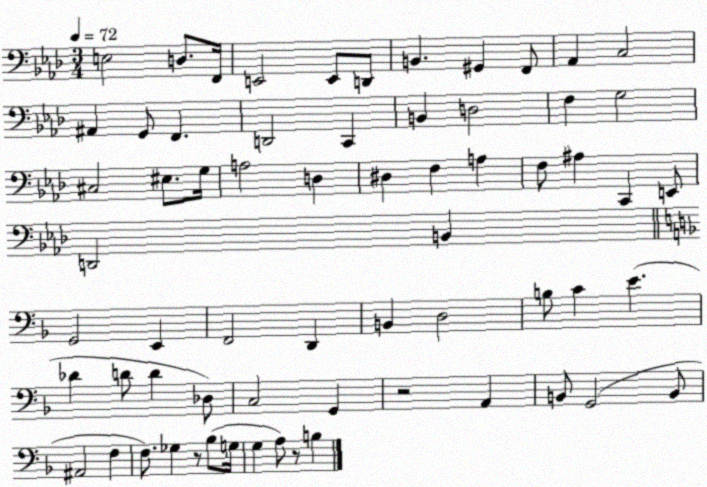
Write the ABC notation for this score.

X:1
T:
M:3/4
L:1/8
Q:1/4=72
K:Ab clef=bass
=E,4 =D,3/2 F,,/2 | =E,,4 =E,, =D,, | =B,,3 ^G,,2 F,, | A,,2 C,4 |
^A,,2 G,, F,,3 | =D,,4 C,,2 | =B,,2 =D,4 | F,2 G,4 |
^C,4 ^E,3/2 G,/2 | =A,4 =D,2 | ^D,2 F,2 =A,2 | F, ^A,2 C,,2 =E,, |
=D,,4 =B,,2 ||
K:Dm clef=bass
G,,4 E,,2 | F,,4 D,,2 | =B,,2 D,4 | =B, C2 (E3 |
_D2 =D =D2 _D,) | C,4 G,,2 | z4 A,,2 | =B,, (G,,4 =B,, |
^A,,4 F,2 | F,3/2) _G,2 z (B, =G,/2 | G,2 A,) z =B,2 |]